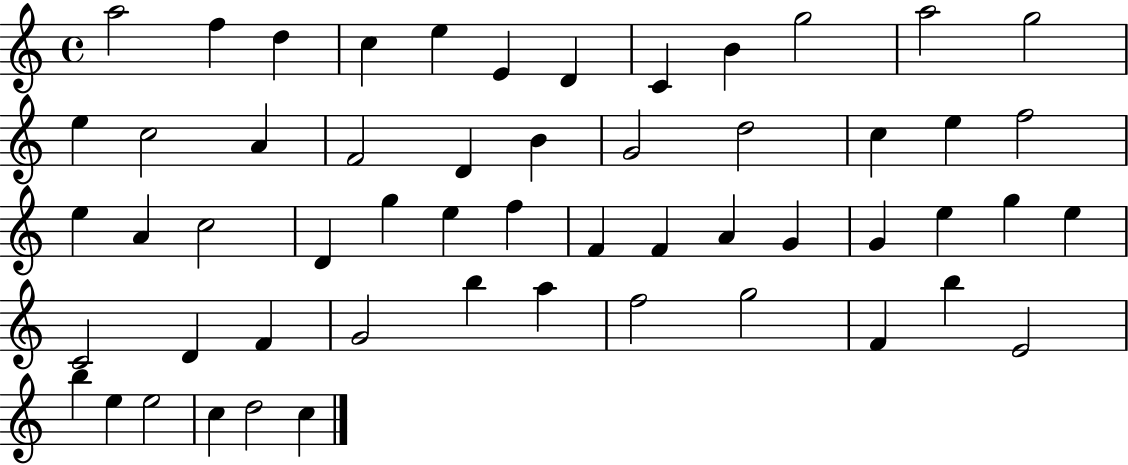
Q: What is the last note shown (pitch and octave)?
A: C5